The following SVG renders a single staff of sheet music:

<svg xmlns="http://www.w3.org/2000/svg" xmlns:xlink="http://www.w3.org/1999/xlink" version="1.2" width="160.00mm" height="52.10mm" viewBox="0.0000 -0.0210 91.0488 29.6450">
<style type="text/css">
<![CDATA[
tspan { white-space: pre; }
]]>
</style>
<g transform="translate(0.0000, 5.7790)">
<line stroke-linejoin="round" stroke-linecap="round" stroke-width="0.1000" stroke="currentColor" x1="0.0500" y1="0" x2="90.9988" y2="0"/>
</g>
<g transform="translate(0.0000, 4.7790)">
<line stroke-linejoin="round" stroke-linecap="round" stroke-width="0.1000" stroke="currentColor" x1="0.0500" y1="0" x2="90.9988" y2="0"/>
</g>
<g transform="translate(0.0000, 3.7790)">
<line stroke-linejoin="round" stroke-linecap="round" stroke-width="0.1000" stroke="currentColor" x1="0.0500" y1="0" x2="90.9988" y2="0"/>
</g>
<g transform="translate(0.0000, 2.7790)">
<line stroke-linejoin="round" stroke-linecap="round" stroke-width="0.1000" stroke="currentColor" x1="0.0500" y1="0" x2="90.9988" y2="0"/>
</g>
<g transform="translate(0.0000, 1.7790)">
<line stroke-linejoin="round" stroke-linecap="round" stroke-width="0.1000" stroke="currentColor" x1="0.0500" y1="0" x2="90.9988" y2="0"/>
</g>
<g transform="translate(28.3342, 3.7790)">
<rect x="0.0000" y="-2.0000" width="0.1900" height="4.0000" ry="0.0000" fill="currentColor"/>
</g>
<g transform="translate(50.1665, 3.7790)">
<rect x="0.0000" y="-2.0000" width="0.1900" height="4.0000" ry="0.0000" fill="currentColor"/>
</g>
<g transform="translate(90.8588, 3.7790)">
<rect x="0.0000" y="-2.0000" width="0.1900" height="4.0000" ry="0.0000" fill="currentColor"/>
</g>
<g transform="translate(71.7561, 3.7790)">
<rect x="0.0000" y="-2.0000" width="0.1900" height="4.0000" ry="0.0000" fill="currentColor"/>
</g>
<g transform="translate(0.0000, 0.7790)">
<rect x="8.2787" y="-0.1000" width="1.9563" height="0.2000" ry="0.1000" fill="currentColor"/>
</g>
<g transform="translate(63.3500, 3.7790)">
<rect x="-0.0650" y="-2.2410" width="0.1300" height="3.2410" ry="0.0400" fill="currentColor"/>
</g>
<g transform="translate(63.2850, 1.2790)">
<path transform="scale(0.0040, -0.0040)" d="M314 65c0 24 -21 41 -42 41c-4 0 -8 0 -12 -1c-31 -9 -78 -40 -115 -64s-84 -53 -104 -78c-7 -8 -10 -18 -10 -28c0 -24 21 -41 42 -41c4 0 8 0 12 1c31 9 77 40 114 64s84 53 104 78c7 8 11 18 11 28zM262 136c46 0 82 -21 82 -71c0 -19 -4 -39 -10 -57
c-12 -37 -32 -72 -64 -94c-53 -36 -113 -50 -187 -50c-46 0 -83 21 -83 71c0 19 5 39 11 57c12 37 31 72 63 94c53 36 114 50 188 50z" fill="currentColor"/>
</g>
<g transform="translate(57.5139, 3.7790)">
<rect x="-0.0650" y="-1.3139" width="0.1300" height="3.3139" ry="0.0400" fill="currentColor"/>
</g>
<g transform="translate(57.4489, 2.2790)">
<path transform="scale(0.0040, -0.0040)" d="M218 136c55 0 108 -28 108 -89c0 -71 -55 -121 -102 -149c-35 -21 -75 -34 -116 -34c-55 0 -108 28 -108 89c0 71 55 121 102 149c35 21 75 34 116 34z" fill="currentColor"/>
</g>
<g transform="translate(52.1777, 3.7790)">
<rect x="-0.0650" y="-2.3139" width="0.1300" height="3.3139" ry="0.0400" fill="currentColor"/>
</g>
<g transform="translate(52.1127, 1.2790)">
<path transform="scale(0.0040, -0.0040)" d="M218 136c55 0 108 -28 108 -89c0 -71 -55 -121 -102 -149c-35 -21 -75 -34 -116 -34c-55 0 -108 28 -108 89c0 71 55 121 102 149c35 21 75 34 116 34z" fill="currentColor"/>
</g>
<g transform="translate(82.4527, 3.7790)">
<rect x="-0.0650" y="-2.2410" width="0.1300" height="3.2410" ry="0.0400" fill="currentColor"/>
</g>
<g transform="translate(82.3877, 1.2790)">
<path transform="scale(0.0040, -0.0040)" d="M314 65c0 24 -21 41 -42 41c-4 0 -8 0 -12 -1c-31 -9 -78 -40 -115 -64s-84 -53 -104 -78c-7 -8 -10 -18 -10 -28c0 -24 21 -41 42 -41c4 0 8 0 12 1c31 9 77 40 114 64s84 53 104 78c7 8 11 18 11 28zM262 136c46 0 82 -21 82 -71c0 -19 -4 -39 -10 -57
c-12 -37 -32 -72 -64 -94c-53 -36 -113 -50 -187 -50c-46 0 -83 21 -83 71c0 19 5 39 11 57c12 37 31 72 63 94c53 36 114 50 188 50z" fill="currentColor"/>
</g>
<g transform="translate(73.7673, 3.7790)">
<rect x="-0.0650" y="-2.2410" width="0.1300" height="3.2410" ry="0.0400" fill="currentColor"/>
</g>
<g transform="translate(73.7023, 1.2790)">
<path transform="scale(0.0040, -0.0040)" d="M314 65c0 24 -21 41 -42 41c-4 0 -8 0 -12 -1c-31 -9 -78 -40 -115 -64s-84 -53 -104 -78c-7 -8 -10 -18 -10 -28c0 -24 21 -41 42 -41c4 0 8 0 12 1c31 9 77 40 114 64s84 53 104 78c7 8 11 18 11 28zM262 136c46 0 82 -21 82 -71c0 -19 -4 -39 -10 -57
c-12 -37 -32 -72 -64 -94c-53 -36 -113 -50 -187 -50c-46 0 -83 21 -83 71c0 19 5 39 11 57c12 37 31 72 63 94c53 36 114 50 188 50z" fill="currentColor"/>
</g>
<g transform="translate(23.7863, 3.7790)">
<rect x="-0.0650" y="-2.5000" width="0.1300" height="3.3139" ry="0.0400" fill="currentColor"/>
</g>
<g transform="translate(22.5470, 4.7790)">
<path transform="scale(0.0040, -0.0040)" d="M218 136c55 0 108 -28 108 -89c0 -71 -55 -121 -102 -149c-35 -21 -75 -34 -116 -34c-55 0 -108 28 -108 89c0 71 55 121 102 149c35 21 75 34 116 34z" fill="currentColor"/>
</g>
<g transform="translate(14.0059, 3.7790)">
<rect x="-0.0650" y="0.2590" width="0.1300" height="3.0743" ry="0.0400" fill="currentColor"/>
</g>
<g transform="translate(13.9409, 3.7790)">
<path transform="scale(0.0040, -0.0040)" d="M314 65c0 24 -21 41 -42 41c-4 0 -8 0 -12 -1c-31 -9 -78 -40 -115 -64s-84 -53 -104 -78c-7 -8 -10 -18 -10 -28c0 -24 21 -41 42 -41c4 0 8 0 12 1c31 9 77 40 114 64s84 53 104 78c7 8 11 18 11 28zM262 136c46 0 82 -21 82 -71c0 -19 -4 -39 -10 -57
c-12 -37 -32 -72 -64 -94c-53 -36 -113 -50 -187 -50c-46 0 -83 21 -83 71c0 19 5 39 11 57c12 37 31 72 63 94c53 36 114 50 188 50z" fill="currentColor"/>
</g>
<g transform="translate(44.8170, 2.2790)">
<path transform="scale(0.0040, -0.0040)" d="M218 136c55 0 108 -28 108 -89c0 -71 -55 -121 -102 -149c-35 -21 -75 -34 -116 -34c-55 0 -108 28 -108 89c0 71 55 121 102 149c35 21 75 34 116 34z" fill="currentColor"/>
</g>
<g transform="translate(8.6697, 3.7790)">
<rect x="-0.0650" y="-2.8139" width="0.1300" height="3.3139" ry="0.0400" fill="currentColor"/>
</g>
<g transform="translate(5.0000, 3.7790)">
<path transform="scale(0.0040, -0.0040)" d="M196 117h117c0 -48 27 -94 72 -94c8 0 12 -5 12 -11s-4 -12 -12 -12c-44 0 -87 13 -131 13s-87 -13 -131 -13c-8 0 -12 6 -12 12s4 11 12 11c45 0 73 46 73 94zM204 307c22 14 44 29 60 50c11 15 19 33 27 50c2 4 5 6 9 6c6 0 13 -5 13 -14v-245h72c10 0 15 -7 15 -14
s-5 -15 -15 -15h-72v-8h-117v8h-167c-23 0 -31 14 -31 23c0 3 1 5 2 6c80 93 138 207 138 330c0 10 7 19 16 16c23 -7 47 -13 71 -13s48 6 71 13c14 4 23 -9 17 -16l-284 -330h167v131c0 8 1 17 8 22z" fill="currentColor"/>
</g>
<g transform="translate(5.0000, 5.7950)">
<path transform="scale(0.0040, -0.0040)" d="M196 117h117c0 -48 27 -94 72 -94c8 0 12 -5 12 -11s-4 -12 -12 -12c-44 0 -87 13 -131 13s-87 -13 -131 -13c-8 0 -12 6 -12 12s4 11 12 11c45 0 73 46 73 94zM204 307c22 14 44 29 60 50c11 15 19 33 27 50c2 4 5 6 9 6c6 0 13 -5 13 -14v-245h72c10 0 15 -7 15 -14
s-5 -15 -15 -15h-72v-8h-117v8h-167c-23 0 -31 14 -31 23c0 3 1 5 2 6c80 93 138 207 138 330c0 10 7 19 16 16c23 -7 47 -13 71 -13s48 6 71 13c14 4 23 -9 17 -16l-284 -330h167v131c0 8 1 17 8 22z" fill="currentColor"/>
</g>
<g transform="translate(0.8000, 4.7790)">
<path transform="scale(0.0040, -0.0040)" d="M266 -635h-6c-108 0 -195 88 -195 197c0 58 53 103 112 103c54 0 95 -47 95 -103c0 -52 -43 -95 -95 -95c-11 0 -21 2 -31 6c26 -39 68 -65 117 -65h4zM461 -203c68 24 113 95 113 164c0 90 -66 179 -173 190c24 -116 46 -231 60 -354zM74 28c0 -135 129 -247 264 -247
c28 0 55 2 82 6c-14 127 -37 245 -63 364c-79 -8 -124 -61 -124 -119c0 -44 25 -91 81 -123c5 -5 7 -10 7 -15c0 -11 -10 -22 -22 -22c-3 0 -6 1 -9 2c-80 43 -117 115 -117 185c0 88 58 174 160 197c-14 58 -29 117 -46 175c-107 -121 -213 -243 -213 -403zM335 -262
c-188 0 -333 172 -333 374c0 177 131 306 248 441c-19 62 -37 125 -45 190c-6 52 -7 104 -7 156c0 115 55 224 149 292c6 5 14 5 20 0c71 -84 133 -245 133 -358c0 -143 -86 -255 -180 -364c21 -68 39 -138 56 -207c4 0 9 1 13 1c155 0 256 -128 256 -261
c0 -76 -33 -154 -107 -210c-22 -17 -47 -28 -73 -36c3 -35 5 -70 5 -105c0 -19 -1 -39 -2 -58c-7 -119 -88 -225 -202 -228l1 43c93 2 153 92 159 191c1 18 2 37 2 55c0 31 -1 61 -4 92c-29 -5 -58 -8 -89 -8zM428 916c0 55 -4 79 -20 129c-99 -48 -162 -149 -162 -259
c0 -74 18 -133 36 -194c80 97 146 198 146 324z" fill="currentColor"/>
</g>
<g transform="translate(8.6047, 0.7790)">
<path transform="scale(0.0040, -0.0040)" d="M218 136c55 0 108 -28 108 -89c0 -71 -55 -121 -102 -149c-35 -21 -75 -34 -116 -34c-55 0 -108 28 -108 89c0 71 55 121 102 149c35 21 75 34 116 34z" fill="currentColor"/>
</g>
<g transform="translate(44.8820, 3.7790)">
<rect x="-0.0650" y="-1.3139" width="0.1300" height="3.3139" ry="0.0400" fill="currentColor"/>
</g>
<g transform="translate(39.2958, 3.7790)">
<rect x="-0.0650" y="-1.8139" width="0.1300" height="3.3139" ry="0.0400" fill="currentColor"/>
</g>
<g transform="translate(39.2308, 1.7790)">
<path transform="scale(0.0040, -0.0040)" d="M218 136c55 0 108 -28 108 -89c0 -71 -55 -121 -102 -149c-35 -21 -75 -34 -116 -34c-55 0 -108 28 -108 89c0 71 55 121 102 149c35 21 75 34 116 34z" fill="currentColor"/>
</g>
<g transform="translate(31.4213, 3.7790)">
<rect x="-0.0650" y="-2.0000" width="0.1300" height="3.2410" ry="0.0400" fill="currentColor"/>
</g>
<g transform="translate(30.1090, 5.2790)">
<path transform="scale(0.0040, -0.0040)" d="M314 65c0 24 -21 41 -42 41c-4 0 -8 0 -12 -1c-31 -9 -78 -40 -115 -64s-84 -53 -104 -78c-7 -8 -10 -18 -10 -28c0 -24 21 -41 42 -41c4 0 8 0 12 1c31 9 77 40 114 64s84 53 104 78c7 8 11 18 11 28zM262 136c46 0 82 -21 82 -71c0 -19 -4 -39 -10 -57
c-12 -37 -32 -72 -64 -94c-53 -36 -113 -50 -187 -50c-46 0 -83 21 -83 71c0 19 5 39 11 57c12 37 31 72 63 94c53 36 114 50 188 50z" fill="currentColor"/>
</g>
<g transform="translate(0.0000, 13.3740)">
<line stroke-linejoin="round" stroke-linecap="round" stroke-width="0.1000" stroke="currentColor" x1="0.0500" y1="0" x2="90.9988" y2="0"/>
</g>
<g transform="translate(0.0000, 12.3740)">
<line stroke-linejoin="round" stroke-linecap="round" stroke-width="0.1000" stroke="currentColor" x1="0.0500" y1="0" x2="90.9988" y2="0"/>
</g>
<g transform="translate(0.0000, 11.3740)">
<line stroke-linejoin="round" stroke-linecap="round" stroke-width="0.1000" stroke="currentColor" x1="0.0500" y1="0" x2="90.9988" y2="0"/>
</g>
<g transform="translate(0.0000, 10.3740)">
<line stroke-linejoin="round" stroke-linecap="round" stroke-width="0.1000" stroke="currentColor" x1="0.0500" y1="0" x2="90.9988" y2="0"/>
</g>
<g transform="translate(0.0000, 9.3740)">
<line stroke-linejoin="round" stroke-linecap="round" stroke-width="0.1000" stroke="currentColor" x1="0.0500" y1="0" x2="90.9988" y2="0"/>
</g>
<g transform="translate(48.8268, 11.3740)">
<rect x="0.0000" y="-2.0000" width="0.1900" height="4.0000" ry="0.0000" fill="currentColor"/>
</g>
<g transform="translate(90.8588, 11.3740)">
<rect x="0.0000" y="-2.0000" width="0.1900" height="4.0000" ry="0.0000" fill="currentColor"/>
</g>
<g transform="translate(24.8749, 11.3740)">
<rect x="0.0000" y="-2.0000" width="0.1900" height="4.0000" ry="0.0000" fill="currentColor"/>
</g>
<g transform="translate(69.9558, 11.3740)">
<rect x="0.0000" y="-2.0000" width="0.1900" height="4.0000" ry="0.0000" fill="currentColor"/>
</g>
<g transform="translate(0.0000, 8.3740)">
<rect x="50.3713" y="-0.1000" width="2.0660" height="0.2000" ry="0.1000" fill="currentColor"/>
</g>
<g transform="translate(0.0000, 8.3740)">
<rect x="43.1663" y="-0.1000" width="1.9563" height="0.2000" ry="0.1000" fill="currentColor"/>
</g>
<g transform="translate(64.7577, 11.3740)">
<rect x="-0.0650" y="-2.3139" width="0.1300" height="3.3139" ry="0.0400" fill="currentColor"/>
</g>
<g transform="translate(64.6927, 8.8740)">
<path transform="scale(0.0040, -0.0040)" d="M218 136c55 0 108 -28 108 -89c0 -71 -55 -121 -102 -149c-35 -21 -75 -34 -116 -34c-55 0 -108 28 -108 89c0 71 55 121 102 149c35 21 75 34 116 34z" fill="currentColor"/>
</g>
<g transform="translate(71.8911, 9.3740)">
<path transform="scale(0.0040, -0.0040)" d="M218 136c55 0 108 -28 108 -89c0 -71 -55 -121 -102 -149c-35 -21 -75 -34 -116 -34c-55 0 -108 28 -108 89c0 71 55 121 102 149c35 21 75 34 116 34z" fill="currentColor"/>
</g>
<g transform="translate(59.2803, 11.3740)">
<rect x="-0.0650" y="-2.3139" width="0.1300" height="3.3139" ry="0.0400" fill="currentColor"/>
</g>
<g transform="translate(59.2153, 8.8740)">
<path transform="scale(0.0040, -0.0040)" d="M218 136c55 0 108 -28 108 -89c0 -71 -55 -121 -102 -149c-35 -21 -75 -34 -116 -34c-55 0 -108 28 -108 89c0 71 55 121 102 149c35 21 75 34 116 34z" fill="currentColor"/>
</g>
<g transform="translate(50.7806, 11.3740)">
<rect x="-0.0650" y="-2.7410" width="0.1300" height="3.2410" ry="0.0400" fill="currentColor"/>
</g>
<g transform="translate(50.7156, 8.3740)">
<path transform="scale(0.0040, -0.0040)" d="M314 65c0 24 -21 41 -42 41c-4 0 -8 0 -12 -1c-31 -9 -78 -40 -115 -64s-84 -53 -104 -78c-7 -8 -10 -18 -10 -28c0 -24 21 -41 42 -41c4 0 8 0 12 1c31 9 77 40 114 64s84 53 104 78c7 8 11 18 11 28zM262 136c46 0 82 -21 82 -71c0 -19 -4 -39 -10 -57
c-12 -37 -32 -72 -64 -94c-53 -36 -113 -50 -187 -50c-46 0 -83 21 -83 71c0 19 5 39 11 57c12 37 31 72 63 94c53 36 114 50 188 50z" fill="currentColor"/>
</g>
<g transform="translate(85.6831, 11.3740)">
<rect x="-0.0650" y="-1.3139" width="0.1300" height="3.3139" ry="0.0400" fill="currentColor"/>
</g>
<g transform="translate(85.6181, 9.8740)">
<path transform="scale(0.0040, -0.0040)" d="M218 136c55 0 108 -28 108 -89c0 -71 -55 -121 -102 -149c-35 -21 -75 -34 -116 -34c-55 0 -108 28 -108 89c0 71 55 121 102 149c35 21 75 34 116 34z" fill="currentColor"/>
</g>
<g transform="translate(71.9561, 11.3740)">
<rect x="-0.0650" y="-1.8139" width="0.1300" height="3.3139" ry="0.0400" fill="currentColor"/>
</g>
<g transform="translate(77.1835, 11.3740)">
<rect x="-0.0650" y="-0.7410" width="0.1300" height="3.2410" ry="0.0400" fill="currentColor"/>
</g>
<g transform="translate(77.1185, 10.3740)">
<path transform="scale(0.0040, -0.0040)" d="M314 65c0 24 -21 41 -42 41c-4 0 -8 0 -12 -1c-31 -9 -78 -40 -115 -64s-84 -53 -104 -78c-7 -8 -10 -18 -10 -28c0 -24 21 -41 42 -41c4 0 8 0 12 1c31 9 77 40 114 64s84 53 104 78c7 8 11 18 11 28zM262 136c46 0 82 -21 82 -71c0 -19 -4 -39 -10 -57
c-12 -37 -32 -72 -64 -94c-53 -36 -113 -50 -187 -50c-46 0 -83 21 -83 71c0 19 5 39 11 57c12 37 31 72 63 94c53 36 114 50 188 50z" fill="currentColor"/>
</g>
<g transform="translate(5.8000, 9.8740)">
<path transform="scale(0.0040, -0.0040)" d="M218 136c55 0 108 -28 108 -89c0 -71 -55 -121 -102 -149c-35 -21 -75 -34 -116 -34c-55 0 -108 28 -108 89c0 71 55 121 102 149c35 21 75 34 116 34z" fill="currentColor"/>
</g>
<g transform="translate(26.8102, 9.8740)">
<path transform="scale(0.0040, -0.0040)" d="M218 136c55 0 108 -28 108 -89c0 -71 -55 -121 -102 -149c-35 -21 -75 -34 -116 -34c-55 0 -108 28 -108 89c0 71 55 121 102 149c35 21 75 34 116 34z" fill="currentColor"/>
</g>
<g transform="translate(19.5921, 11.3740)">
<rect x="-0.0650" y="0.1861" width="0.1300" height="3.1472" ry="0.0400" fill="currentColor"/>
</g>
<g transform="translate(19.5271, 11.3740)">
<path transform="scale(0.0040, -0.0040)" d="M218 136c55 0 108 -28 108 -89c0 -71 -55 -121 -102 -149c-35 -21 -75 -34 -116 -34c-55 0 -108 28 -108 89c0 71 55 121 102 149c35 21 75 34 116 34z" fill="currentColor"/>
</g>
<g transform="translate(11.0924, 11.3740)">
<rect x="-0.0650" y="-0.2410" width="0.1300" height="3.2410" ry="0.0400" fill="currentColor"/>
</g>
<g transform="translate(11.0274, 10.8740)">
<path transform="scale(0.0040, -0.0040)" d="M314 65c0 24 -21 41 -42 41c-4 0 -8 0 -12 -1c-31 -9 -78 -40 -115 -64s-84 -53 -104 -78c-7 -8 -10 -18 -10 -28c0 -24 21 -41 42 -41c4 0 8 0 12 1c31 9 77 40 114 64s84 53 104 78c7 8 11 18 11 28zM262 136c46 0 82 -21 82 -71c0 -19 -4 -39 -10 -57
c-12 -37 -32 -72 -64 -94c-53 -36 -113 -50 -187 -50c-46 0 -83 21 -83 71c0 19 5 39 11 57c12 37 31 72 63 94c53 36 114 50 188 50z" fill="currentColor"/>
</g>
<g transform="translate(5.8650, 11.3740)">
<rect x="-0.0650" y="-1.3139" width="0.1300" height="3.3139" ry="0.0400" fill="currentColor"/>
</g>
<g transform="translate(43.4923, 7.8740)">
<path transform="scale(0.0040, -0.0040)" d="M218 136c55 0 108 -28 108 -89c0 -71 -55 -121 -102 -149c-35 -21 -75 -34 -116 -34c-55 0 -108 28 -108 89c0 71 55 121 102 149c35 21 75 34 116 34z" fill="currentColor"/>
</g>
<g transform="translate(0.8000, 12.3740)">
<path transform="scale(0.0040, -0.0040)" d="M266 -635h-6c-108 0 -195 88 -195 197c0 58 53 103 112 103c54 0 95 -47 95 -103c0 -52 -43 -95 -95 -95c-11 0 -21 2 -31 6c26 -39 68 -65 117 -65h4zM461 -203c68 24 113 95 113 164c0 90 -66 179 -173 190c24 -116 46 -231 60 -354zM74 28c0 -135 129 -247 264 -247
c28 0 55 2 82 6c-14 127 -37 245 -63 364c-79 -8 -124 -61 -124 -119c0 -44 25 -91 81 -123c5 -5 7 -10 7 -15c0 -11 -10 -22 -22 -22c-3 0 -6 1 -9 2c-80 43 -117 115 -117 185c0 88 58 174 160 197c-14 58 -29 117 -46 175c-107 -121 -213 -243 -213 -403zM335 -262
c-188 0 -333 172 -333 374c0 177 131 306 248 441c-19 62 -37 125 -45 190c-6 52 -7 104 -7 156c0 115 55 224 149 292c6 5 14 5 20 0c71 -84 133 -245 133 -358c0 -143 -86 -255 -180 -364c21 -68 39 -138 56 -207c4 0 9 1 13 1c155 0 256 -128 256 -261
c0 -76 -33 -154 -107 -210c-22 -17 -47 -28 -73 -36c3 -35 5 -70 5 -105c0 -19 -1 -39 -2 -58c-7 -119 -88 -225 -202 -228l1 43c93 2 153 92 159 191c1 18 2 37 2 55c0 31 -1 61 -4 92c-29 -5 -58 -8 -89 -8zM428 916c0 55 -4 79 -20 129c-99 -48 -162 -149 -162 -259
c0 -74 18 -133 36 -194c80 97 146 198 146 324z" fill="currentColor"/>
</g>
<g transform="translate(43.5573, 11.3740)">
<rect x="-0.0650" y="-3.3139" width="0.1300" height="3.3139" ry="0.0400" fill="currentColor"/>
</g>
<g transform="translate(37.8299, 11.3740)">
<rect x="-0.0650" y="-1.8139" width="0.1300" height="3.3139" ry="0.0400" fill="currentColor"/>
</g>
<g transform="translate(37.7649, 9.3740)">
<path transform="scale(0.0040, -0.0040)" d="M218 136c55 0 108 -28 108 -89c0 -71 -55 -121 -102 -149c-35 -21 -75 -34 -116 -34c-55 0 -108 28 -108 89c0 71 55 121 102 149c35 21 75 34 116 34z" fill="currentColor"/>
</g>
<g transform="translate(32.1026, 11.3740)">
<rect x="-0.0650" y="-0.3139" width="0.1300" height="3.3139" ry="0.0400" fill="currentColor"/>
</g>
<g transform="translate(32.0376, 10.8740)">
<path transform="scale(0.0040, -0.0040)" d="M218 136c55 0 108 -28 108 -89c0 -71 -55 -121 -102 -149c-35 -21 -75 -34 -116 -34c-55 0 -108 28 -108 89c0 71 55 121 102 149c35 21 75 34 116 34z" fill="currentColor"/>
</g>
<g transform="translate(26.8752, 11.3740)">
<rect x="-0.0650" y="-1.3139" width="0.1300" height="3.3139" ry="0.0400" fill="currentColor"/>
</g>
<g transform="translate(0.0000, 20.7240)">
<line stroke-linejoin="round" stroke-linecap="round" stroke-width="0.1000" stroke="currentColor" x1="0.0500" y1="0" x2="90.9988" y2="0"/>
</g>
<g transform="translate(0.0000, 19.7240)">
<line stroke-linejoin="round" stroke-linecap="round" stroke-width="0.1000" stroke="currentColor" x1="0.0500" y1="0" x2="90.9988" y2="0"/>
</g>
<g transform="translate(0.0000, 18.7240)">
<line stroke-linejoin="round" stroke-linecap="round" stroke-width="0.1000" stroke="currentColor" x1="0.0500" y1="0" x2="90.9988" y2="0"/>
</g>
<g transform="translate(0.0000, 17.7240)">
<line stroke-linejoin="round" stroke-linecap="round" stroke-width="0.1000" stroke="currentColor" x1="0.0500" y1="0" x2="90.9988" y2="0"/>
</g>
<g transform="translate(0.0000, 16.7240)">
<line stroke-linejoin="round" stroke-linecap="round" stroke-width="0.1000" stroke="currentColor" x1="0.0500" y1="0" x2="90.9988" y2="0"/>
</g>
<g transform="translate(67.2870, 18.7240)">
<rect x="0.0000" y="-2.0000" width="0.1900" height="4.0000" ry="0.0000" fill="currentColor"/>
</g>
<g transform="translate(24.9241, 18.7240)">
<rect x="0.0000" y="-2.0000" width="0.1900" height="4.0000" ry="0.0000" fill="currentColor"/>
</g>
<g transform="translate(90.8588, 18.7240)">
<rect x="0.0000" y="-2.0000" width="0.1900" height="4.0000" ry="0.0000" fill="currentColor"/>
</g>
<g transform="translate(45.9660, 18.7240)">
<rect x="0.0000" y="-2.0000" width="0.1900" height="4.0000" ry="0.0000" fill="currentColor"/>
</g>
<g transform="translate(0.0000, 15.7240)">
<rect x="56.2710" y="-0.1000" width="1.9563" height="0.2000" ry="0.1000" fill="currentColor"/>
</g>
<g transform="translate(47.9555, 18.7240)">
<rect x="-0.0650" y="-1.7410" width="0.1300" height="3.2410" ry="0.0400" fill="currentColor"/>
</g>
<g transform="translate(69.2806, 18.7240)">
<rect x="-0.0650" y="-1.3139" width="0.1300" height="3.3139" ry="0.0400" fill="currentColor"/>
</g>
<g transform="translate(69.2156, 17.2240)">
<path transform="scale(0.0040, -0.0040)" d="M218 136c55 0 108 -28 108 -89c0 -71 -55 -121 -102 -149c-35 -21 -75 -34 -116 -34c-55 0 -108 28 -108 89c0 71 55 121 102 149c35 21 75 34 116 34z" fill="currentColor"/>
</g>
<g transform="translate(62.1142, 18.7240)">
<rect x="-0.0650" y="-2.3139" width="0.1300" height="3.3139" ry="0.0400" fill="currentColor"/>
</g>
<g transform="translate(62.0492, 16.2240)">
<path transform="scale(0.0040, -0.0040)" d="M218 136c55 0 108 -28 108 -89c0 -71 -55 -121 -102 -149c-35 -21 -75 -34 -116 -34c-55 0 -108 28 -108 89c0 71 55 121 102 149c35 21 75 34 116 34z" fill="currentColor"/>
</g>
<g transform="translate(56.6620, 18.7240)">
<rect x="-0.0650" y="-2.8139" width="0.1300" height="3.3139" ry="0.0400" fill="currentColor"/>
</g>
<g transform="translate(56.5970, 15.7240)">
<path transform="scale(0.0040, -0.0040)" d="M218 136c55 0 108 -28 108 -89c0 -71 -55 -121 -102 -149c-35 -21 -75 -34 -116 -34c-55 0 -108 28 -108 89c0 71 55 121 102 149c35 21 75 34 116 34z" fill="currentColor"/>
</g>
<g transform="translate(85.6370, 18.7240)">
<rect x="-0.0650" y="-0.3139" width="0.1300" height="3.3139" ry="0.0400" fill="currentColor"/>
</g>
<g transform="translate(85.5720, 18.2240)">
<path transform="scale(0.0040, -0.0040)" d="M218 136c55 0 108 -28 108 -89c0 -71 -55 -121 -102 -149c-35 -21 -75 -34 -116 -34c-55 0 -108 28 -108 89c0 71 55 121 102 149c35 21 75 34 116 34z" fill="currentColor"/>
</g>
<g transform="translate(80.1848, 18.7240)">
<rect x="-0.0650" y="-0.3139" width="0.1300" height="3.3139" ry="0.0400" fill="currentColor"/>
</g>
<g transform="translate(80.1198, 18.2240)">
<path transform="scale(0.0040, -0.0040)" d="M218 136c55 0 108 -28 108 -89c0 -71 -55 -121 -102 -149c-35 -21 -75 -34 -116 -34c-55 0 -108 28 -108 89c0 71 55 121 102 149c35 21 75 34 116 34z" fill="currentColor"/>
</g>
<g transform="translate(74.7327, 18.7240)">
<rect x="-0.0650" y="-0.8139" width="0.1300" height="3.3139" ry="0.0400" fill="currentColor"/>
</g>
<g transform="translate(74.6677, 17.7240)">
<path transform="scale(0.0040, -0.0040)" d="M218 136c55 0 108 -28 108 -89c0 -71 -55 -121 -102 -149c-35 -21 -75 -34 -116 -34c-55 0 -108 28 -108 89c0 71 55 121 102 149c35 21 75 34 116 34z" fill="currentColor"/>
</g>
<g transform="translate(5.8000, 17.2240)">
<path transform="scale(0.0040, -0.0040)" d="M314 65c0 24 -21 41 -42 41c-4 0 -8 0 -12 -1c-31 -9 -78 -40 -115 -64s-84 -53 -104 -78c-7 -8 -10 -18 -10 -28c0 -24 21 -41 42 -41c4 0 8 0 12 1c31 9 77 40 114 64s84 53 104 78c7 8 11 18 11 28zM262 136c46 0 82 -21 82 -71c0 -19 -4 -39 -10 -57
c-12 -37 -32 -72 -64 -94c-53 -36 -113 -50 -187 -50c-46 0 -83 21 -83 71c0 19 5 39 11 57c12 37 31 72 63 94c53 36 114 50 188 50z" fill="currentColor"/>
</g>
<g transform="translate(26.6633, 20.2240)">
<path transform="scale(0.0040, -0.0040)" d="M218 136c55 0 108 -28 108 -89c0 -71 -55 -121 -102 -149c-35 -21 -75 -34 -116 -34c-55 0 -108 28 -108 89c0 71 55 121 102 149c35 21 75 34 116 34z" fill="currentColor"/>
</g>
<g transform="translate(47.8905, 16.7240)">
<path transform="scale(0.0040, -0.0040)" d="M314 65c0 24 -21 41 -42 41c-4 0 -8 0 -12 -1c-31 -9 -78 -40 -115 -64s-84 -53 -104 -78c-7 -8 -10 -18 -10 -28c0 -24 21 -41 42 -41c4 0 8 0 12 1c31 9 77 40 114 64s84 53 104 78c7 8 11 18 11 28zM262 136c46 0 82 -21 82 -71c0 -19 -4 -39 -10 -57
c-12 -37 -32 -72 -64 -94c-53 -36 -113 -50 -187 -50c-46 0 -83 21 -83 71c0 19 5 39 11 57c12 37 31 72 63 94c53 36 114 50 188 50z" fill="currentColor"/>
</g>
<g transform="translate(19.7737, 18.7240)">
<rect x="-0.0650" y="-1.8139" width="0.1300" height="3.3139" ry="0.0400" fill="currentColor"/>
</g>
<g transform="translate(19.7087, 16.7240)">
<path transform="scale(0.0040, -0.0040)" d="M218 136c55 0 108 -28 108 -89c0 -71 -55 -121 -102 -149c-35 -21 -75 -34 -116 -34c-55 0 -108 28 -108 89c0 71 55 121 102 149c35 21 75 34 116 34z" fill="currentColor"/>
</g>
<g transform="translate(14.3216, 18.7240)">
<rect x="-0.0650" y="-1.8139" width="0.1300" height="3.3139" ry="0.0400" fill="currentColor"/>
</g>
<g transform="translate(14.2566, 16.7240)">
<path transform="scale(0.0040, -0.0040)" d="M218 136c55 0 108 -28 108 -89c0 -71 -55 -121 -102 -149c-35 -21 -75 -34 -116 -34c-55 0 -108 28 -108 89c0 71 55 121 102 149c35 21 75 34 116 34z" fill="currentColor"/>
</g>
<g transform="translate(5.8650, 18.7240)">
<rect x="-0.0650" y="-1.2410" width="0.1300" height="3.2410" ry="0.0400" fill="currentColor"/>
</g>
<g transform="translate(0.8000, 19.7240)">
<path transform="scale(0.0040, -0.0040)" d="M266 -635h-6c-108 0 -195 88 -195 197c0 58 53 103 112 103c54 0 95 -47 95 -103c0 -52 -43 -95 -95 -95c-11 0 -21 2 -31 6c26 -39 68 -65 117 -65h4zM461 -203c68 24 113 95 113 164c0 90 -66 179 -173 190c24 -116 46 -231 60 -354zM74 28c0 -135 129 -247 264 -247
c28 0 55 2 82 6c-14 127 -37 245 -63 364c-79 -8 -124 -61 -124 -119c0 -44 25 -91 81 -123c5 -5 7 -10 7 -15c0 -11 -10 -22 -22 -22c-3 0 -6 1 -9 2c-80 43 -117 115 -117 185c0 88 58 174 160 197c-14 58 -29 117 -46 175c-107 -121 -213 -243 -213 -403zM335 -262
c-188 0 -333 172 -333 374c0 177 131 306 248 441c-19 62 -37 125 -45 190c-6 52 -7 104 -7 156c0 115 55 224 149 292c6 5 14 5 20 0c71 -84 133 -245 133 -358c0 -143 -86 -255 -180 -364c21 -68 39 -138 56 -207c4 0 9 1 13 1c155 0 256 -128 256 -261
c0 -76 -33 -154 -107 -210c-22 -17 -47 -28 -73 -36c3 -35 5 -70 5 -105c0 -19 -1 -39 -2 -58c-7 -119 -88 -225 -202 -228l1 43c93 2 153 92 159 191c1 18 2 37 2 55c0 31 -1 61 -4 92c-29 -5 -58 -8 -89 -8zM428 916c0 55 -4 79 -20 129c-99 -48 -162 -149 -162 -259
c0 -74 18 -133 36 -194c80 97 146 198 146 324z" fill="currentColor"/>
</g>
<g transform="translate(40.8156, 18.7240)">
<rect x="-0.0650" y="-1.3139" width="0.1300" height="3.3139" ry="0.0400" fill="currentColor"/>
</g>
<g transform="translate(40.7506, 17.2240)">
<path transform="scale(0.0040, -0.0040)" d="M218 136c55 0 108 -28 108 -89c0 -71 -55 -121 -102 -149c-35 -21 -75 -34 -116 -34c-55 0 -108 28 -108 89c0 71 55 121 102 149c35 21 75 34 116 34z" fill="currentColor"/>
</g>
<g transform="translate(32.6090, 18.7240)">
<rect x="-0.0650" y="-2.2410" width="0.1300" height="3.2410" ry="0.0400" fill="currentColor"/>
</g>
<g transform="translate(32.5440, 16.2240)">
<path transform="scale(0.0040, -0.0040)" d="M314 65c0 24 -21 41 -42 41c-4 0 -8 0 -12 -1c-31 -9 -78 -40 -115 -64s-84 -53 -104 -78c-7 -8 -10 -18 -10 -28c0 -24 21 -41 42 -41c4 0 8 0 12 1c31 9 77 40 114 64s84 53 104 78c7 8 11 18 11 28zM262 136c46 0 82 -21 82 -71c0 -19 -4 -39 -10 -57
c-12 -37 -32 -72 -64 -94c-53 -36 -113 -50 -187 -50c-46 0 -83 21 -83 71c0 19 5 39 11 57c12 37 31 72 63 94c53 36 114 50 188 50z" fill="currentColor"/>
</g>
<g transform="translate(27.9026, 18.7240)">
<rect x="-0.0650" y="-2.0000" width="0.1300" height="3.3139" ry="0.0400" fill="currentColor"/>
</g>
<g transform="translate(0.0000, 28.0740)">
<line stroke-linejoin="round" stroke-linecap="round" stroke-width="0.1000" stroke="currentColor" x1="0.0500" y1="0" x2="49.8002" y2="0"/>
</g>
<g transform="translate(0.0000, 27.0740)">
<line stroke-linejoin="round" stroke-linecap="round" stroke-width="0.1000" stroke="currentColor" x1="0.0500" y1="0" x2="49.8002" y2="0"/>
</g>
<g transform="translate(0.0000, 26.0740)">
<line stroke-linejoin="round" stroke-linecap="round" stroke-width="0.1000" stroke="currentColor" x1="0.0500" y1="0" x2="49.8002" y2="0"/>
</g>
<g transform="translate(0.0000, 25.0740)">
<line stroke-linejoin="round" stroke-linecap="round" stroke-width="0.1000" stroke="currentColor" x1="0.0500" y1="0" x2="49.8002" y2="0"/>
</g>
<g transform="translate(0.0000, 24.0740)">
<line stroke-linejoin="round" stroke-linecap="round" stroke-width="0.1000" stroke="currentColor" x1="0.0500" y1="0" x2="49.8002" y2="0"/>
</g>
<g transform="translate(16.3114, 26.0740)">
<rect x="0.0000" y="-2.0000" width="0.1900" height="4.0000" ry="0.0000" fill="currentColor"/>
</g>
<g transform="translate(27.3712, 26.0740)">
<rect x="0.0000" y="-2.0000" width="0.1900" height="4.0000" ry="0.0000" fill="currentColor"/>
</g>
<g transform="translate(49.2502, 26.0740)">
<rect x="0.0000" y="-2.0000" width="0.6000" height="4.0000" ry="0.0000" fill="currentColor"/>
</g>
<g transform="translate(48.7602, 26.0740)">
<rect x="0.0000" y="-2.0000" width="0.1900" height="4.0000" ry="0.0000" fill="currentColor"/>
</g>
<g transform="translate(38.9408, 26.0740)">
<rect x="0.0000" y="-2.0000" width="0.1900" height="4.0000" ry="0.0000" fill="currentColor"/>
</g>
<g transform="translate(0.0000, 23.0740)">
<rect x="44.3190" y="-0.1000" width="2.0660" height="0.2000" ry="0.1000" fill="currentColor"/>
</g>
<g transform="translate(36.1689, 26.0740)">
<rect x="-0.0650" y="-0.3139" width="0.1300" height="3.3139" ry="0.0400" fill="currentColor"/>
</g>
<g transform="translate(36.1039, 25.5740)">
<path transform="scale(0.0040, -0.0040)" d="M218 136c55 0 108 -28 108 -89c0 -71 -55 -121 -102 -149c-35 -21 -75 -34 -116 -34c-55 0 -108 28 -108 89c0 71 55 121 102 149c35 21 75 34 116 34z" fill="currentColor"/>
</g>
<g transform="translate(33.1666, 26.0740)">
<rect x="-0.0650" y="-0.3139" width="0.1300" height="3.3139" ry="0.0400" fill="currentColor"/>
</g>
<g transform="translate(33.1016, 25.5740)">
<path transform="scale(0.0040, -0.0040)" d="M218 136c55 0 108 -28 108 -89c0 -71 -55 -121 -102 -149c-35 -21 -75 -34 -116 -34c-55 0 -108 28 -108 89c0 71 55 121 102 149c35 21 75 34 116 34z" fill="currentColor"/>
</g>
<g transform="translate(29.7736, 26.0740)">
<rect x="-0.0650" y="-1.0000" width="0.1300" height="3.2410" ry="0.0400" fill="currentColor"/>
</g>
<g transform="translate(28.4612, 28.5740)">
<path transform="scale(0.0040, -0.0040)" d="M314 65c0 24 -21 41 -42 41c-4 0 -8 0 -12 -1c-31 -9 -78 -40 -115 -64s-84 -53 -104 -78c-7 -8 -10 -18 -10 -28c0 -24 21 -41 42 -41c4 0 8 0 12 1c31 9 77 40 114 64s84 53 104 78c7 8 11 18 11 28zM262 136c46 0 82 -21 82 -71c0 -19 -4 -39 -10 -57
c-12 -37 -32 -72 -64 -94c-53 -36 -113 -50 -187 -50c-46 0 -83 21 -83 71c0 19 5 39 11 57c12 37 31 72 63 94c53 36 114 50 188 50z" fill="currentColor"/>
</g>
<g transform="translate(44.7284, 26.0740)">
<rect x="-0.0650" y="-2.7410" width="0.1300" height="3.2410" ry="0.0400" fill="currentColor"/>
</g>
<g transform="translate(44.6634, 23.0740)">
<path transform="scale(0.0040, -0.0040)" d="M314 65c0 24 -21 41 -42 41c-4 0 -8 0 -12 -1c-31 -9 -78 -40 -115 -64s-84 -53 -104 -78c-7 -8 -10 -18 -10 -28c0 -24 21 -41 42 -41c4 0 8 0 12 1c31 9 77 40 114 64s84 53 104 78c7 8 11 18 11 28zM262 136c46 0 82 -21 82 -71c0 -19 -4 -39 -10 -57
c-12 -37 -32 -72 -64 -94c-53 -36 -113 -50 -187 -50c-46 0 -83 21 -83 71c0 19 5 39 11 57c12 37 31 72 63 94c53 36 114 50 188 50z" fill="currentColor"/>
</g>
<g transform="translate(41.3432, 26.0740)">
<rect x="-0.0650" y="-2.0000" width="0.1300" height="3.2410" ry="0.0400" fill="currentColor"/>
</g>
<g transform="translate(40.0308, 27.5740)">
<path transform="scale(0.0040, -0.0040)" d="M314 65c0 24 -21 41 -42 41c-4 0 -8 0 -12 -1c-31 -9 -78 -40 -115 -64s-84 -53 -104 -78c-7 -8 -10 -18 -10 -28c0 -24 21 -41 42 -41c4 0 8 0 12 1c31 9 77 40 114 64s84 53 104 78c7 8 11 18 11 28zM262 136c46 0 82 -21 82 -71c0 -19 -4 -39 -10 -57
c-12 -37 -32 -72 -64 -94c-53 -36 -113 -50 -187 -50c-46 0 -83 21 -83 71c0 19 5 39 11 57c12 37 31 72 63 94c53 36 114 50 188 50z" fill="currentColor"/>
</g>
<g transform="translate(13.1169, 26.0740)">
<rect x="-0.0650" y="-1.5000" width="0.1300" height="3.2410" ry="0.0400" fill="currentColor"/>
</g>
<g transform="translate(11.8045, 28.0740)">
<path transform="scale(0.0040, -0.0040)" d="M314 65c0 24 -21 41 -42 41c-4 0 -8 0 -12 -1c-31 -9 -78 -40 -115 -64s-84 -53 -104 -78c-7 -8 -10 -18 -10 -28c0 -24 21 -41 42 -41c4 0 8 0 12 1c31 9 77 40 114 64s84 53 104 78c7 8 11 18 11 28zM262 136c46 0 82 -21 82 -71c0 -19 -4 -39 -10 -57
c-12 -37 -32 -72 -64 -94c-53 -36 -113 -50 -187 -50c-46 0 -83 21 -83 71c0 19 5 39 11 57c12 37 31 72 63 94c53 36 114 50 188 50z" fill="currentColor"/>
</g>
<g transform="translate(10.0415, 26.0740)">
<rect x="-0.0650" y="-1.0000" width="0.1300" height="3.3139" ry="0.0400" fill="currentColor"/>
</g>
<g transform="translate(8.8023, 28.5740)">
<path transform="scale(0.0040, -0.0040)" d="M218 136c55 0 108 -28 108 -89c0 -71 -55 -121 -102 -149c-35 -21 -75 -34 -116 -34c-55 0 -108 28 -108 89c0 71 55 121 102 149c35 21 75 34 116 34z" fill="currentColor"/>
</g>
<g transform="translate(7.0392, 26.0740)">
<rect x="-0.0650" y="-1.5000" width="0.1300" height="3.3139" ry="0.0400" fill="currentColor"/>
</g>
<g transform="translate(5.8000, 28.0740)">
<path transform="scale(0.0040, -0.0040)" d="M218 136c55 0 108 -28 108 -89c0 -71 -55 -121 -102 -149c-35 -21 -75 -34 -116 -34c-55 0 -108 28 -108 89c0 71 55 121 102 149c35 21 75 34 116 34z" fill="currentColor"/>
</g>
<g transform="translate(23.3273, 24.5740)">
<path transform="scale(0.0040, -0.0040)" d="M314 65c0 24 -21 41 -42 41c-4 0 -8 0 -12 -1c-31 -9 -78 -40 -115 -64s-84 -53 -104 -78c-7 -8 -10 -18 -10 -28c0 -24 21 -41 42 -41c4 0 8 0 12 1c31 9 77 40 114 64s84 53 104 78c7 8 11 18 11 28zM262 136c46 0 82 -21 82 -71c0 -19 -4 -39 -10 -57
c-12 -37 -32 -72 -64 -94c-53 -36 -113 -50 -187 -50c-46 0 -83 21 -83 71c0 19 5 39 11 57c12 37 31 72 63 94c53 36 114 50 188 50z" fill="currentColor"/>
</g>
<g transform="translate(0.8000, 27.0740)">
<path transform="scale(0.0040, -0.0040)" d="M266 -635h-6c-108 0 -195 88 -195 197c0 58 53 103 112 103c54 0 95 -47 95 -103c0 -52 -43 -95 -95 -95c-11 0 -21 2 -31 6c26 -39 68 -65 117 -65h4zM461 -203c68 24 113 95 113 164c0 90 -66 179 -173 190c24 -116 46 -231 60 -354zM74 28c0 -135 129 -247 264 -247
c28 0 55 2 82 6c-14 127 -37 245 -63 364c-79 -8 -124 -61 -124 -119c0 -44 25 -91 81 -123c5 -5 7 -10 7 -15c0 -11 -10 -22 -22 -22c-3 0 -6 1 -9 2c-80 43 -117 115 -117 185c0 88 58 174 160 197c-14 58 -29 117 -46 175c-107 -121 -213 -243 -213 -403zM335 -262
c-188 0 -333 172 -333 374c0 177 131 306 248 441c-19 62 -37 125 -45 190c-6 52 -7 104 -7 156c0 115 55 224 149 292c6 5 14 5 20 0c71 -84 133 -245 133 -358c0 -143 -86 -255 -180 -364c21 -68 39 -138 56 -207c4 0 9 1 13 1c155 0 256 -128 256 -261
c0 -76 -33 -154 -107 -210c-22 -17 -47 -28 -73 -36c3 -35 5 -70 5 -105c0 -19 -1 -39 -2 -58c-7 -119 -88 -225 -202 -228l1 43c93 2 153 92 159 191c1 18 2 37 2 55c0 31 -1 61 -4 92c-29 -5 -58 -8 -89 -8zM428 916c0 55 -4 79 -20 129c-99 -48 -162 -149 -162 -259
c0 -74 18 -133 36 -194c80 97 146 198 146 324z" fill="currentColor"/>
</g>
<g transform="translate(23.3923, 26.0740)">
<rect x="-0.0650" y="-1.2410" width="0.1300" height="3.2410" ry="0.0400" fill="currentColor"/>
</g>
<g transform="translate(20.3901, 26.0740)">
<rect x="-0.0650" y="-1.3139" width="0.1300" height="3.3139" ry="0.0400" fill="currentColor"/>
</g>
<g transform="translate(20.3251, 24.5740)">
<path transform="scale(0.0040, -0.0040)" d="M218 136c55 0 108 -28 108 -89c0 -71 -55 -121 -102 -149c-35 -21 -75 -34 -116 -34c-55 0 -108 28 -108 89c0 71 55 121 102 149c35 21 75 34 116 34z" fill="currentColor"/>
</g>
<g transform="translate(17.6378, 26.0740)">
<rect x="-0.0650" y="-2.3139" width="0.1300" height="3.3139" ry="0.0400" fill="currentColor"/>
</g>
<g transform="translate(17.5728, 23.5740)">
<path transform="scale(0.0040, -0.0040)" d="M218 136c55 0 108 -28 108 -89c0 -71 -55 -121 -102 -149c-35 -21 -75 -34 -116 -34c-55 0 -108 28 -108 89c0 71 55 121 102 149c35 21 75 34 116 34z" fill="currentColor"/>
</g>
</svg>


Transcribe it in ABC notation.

X:1
T:
M:4/4
L:1/8
K:C
a2 B4 G2 | F4 f2 e2 | g2 e2 g4 | g4 g4 |
e2 c4 B2 | e2 c2 f2 b2 | a4 g2 g2 | f2 d4 e2 |
e4 f2 f2 | F2 g4 e2 | f4 a2 g2 | e2 d2 c2 c2 |
E2 D2 E4 | g2 e2 e4 | D4 c2 c2 | F4 a4 |]